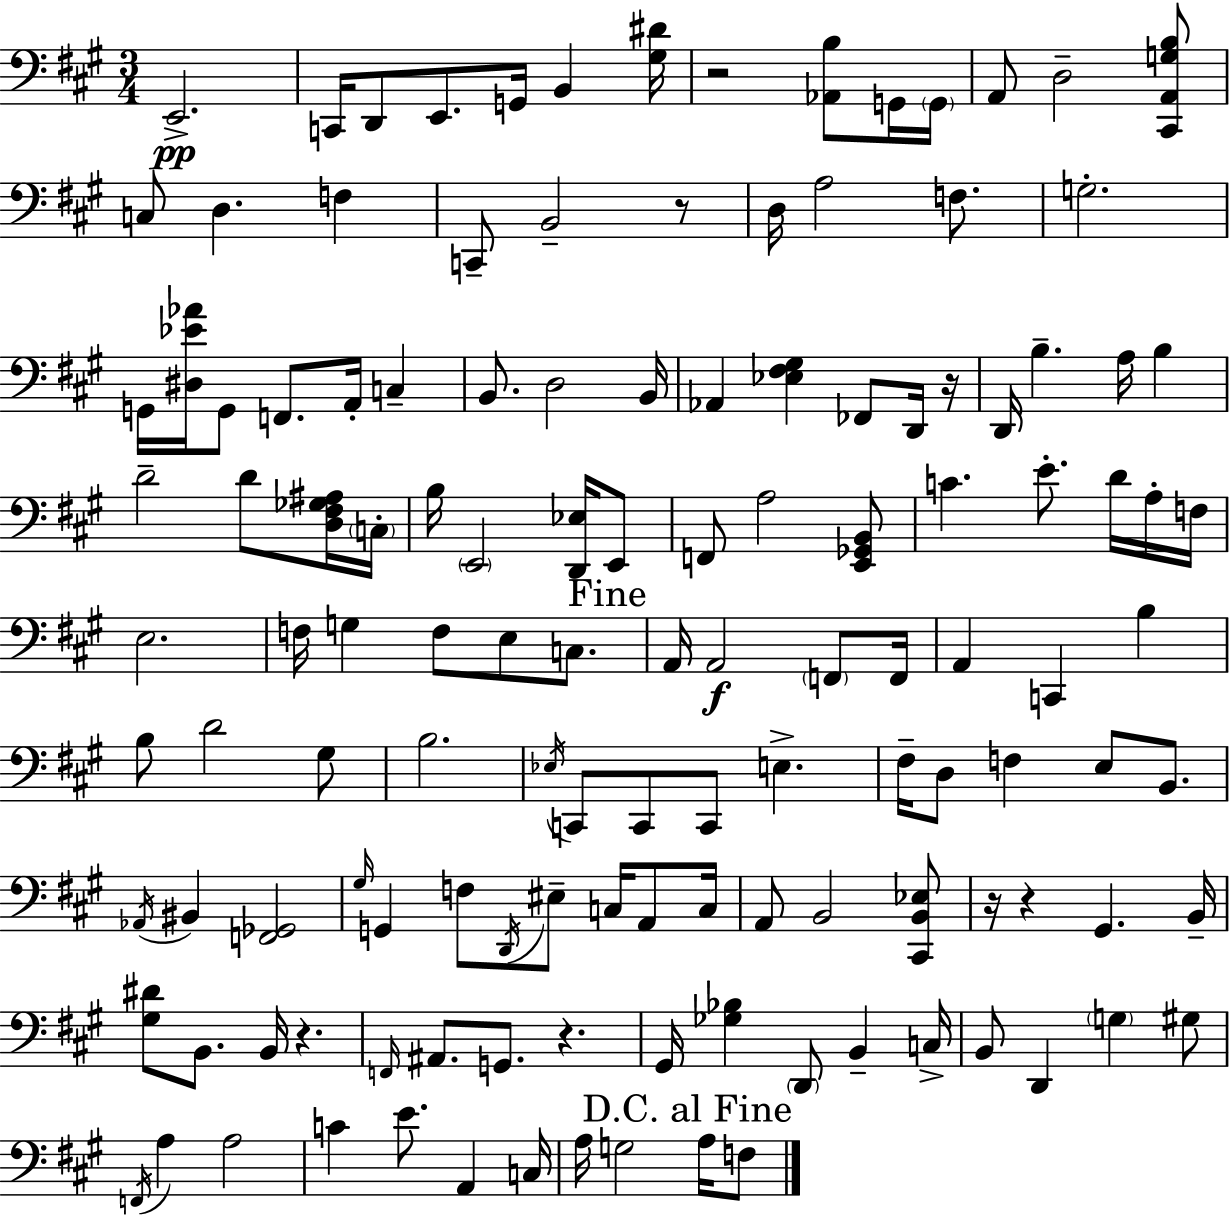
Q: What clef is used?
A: bass